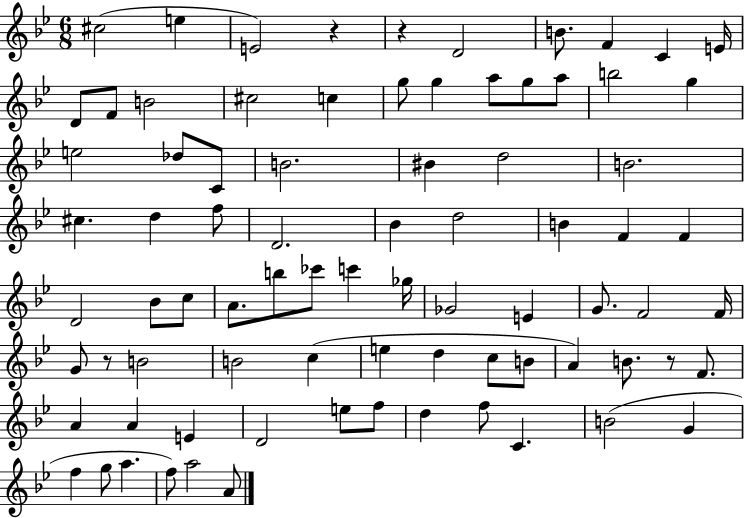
X:1
T:
M:6/8
L:1/8
K:Bb
(^c4 =e2 | =E4) z2 | z2 D4 | =B3/2 F2 C2 =E/2 |
D F =B4 | ^c4 =c2 | g g2 a g a | =b4 g2 |
=e4 _d C | =B6 | ^B2 d4 | =B6 |
^c3 d2 f | D6 | B2 d4 | =B2 F2 F2 |
D4 B c | A3/2 =b _c' =c'2 _g/2 | _G4 =E2 | G3/2 F4 F/2 |
G z =B4 | =B4 (c2 | =e2 d2 c =B | A2) =B3/2 z F3/2 |
A2 A2 =E2 | D4 =e f | d2 f C3 | (=B4 G2 |
f2 g a3 | f) a4 A |]